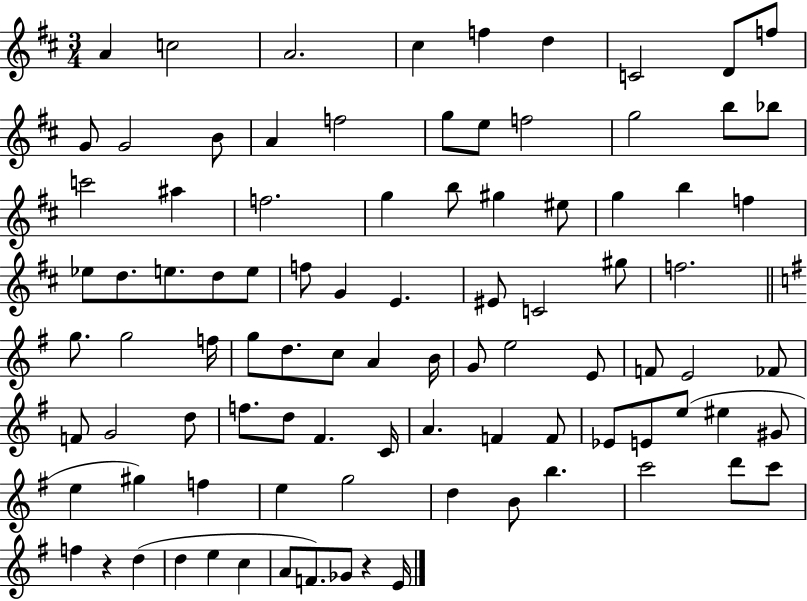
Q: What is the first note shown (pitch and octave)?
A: A4